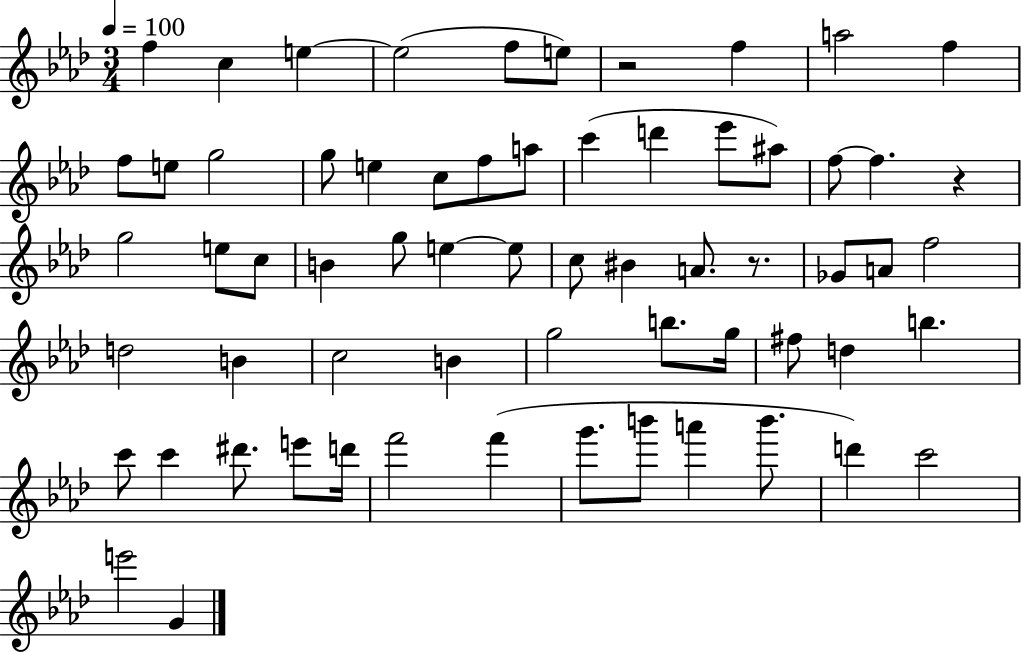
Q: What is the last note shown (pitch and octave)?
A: G4